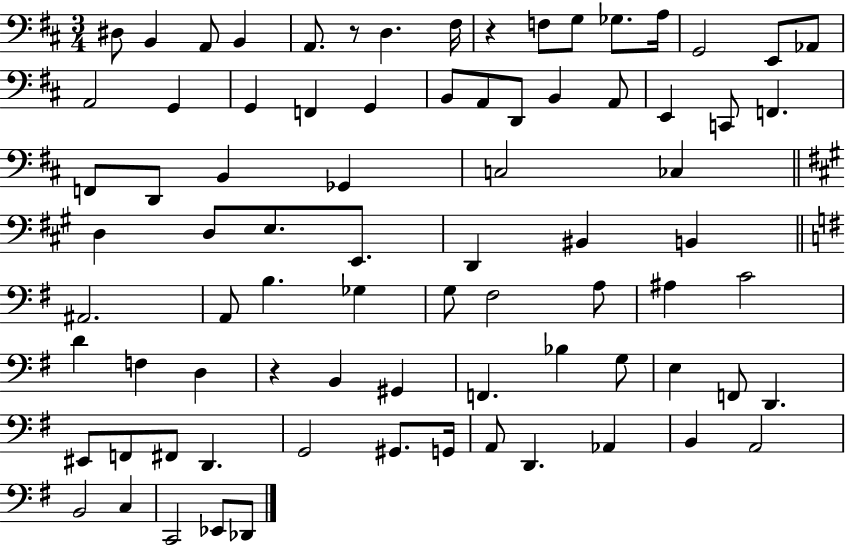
D#3/e B2/q A2/e B2/q A2/e. R/e D3/q. F#3/s R/q F3/e G3/e Gb3/e. A3/s G2/h E2/e Ab2/e A2/h G2/q G2/q F2/q G2/q B2/e A2/e D2/e B2/q A2/e E2/q C2/e F2/q. F2/e D2/e B2/q Gb2/q C3/h Cb3/q D3/q D3/e E3/e. E2/e. D2/q B#2/q B2/q A#2/h. A2/e B3/q. Gb3/q G3/e F#3/h A3/e A#3/q C4/h D4/q F3/q D3/q R/q B2/q G#2/q F2/q. Bb3/q G3/e E3/q F2/e D2/q. E#2/e F2/e F#2/e D2/q. G2/h G#2/e. G2/s A2/e D2/q. Ab2/q B2/q A2/h B2/h C3/q C2/h Eb2/e Db2/e